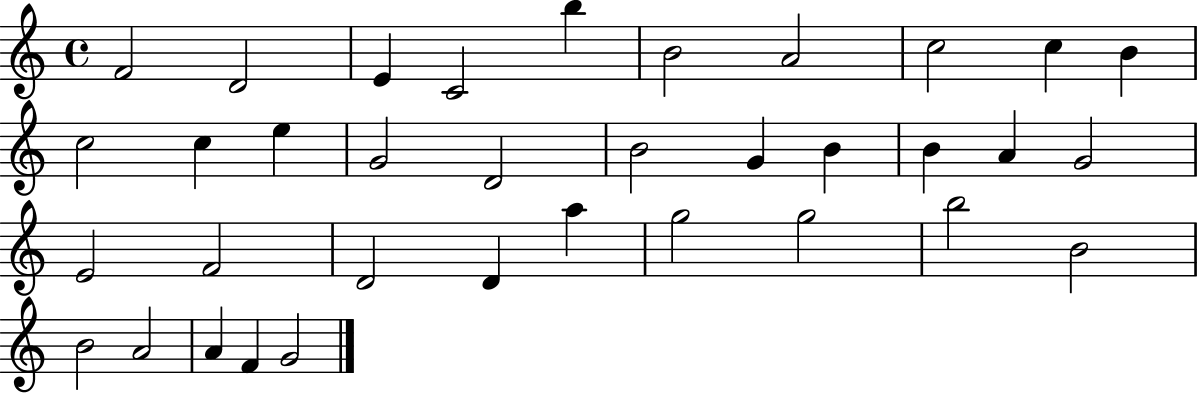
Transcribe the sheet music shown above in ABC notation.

X:1
T:
M:C
L:1/8
K:C
F4 D4 | E2 C4 b2 | B4 A4 | c4 c2 B2 |
c4 c2 e2 | G4 D4 | B4 G2 B2 | B2 A2 G4 |
E4 F4 | D4 D2 a2 | g4 g4 | b4 B4 |
B4 A4 | A2 F2 G4 |]